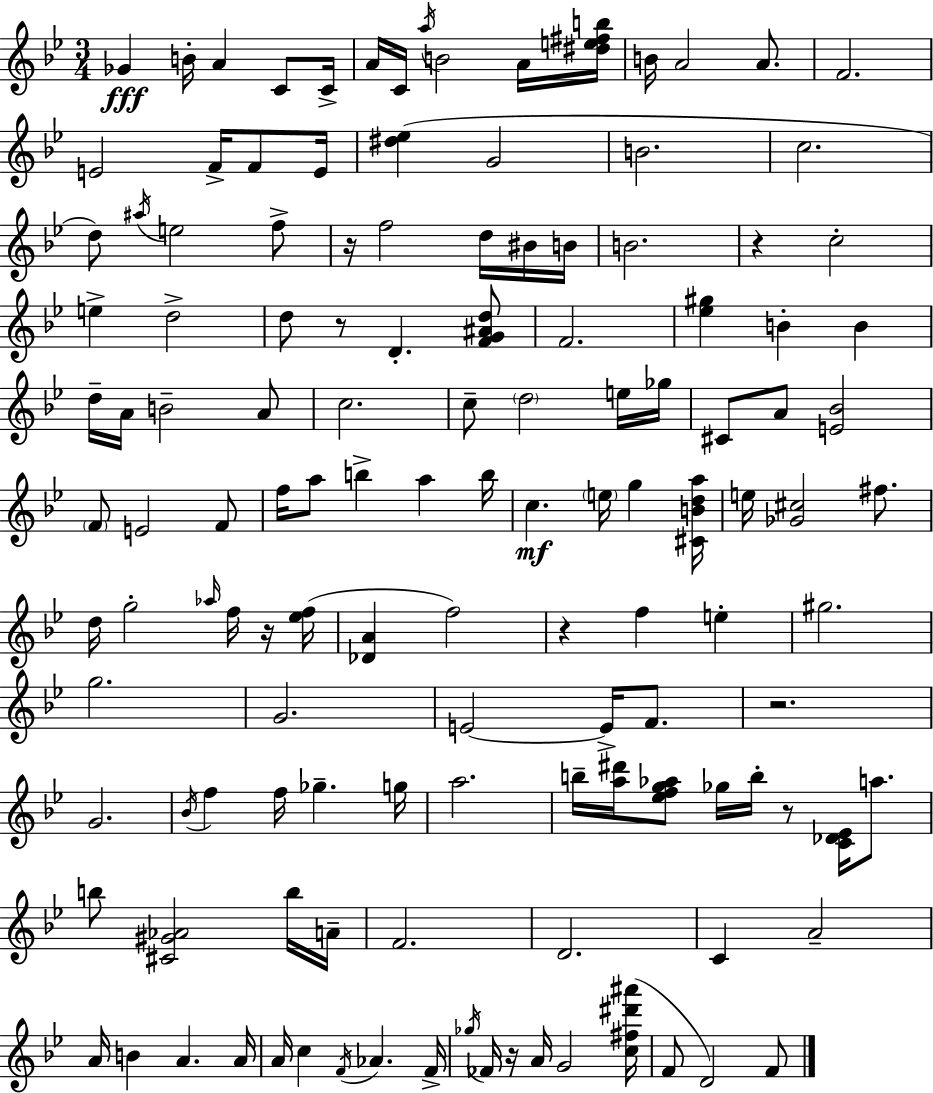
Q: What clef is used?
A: treble